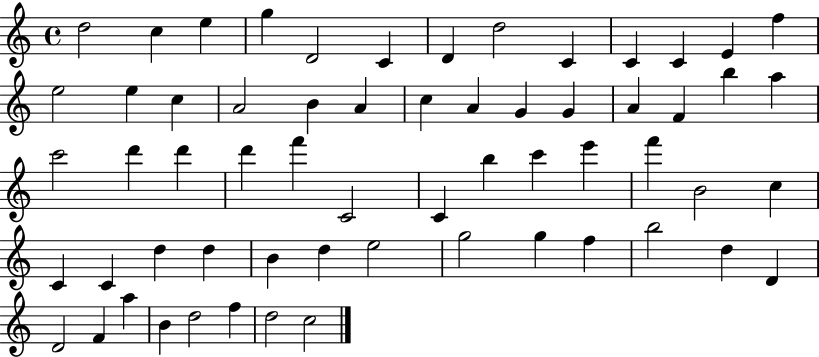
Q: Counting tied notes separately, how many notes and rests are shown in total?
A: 61